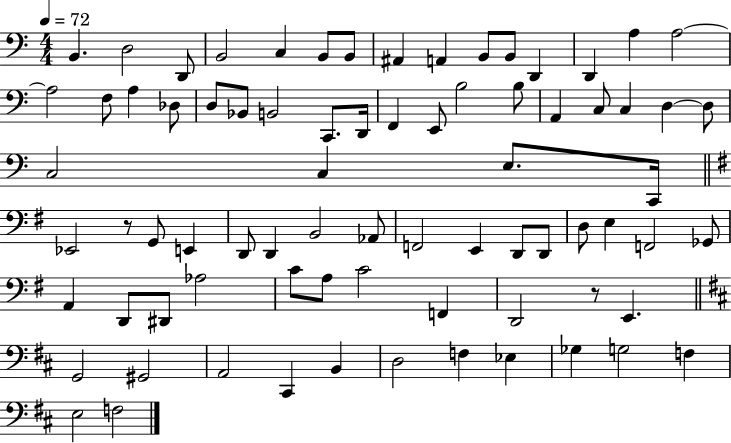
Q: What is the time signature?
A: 4/4